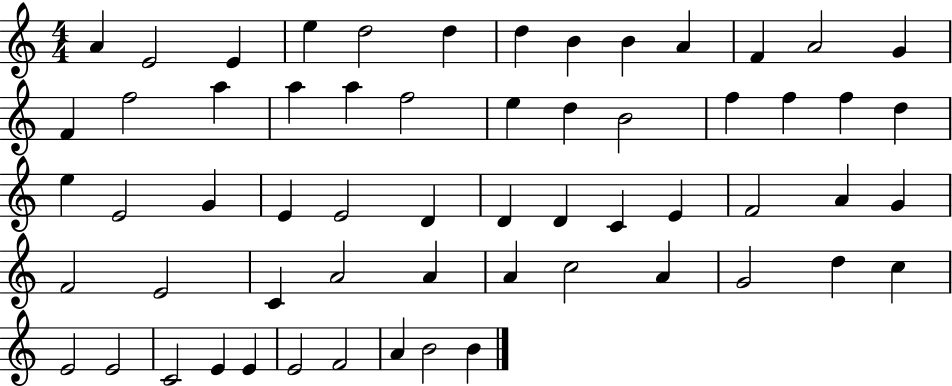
X:1
T:
M:4/4
L:1/8
K:C
A2 E4 E2 | e2 d4 d2 | d2 B2 B2 A2 | F2 A4 G2 |
F2 f4 a2 | a2 a2 f4 | e2 d2 B4 | f2 f2 f2 d2 |
e2 E4 G2 | E2 E4 D2 | D2 D2 C2 E2 | F4 A2 G2 |
F4 E4 | C2 A4 A2 | A2 c4 A2 | G4 d2 c2 |
E4 E4 | C4 E2 E2 | E4 F4 | A2 B4 B2 |]